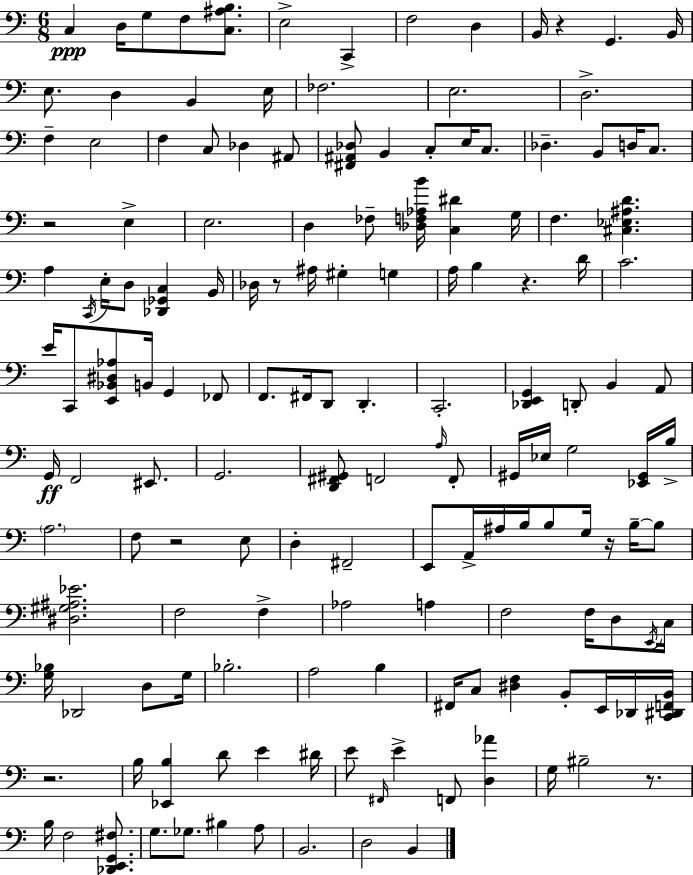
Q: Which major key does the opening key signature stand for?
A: C major